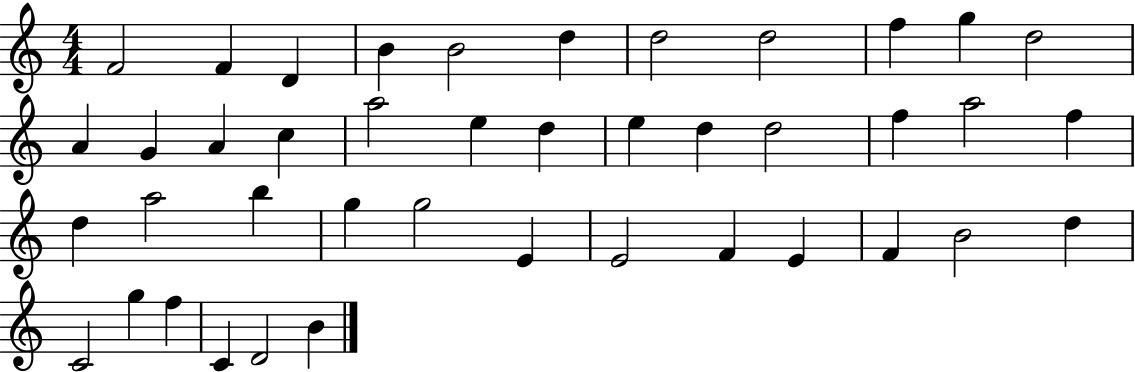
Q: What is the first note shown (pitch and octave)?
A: F4